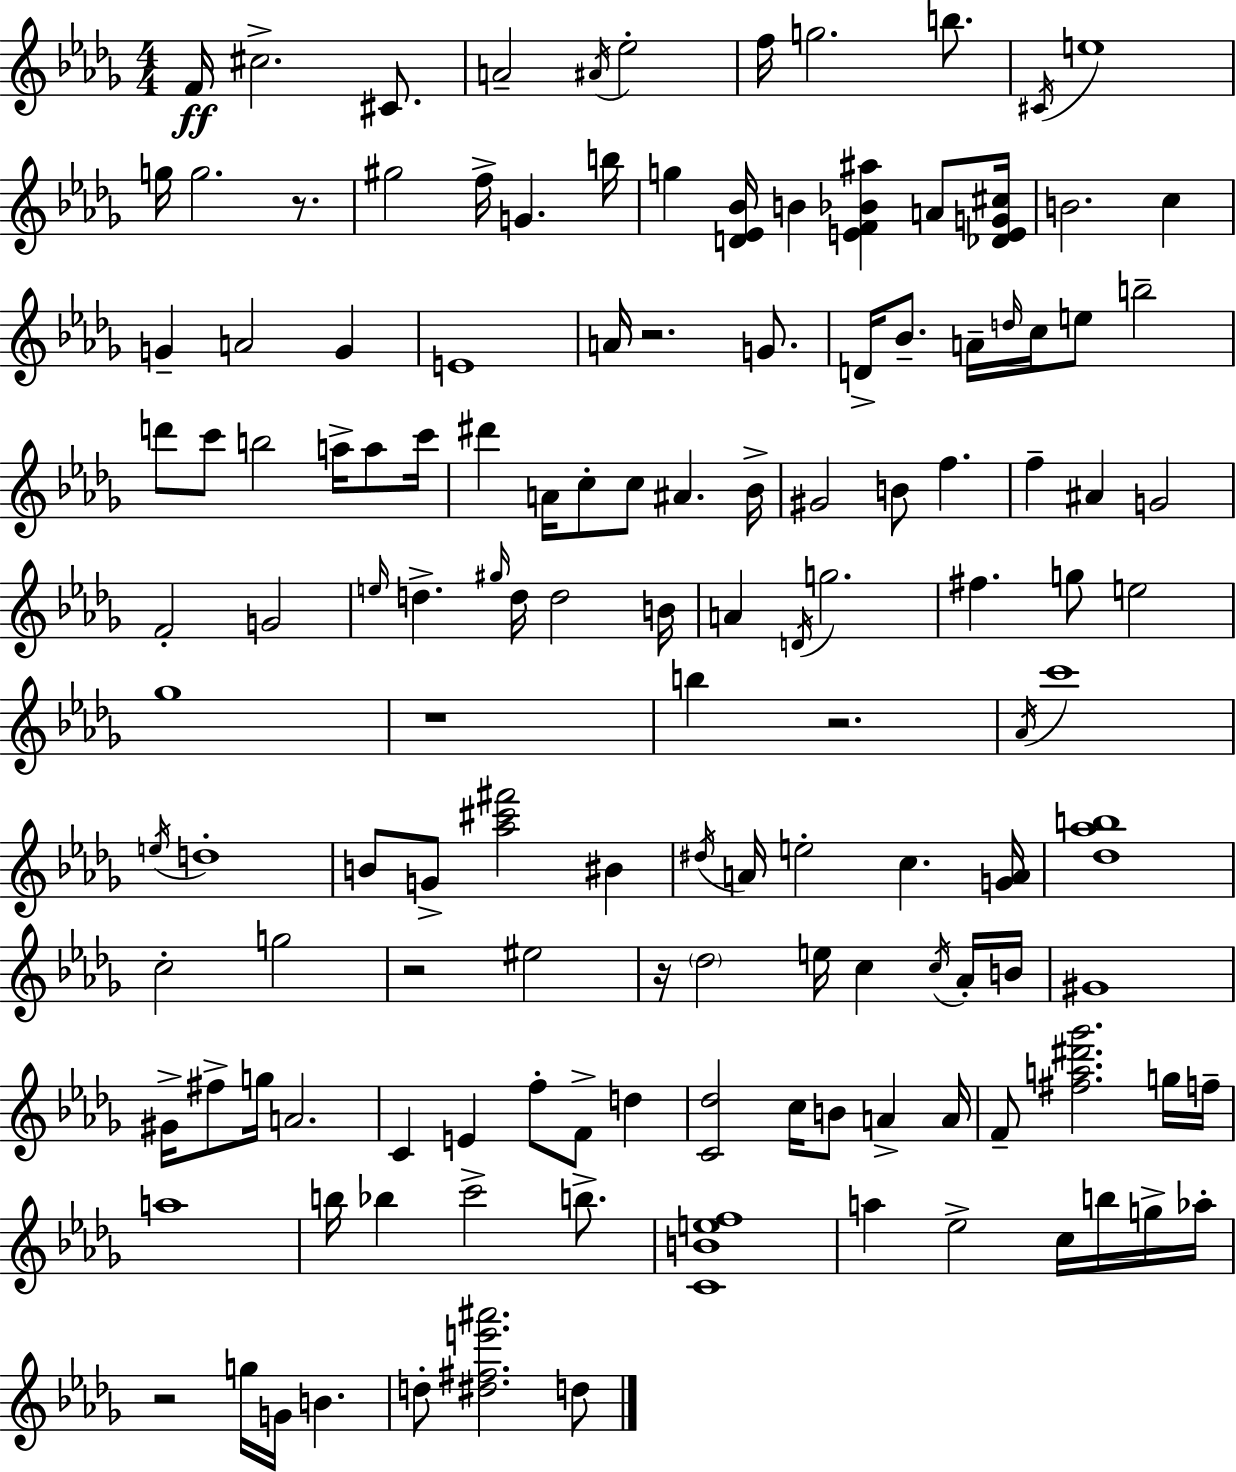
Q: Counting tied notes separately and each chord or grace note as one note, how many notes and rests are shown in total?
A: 139